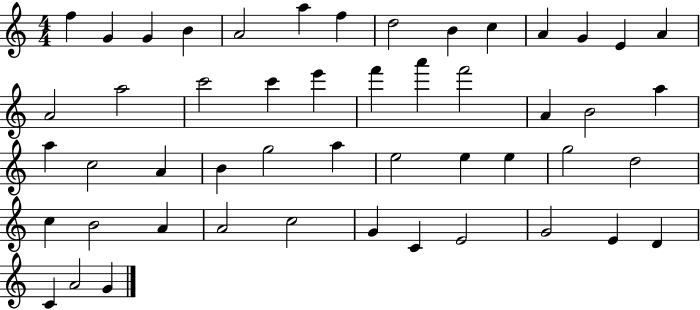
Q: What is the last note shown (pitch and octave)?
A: G4